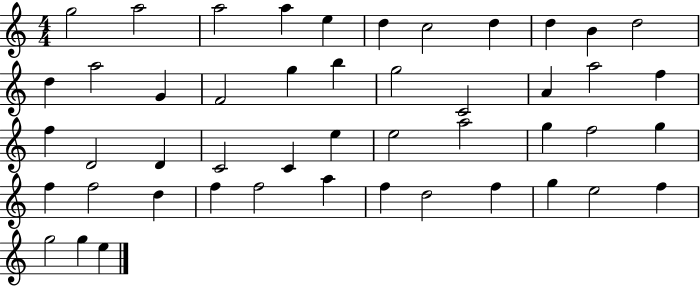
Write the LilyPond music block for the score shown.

{
  \clef treble
  \numericTimeSignature
  \time 4/4
  \key c \major
  g''2 a''2 | a''2 a''4 e''4 | d''4 c''2 d''4 | d''4 b'4 d''2 | \break d''4 a''2 g'4 | f'2 g''4 b''4 | g''2 c'2 | a'4 a''2 f''4 | \break f''4 d'2 d'4 | c'2 c'4 e''4 | e''2 a''2 | g''4 f''2 g''4 | \break f''4 f''2 d''4 | f''4 f''2 a''4 | f''4 d''2 f''4 | g''4 e''2 f''4 | \break g''2 g''4 e''4 | \bar "|."
}